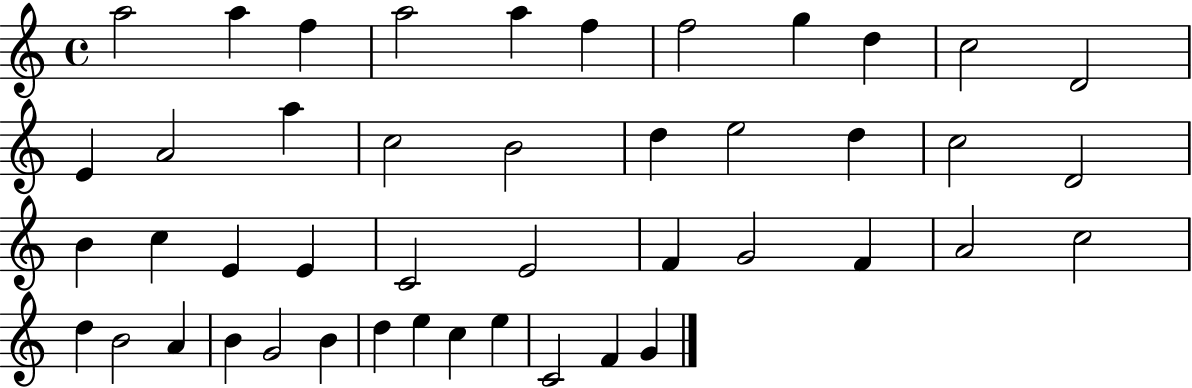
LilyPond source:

{
  \clef treble
  \time 4/4
  \defaultTimeSignature
  \key c \major
  a''2 a''4 f''4 | a''2 a''4 f''4 | f''2 g''4 d''4 | c''2 d'2 | \break e'4 a'2 a''4 | c''2 b'2 | d''4 e''2 d''4 | c''2 d'2 | \break b'4 c''4 e'4 e'4 | c'2 e'2 | f'4 g'2 f'4 | a'2 c''2 | \break d''4 b'2 a'4 | b'4 g'2 b'4 | d''4 e''4 c''4 e''4 | c'2 f'4 g'4 | \break \bar "|."
}